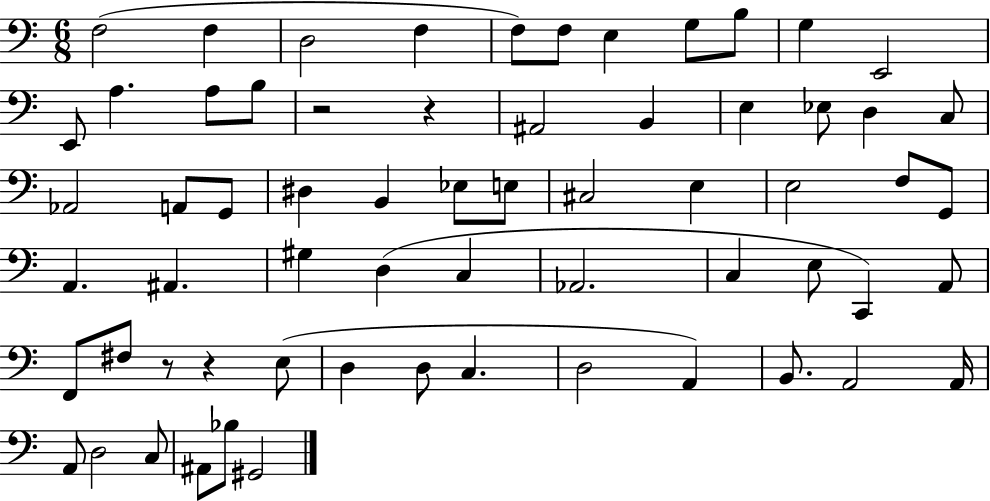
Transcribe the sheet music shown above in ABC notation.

X:1
T:
M:6/8
L:1/8
K:C clef=bass
(F,4 F,2 | D,4 F,2 | F,) F, E,2 G, B, | G,2 E,,4 |
E,, A,3 A, B, | z4 z2 | ^A,,4 B,,2 | E,2 _E, D,2 C, |
_A,,4 =A,, G,, | ^D,2 B,,2 _E, =E, | ^C,4 E,2 | E,4 F, G,, |
A,,3 ^A,,3 | ^G,2 (D,2 C,2 | _A,,6 | C,2 E, C,,2) A,, |
F,, ^F, z z2 (E, | D,2 D, C,3 | D,4 A,,2) | B,,3/2 A,,4 A,,/2 |
A,, D,4 C, | ^A,, _B, ^G,,4 |]